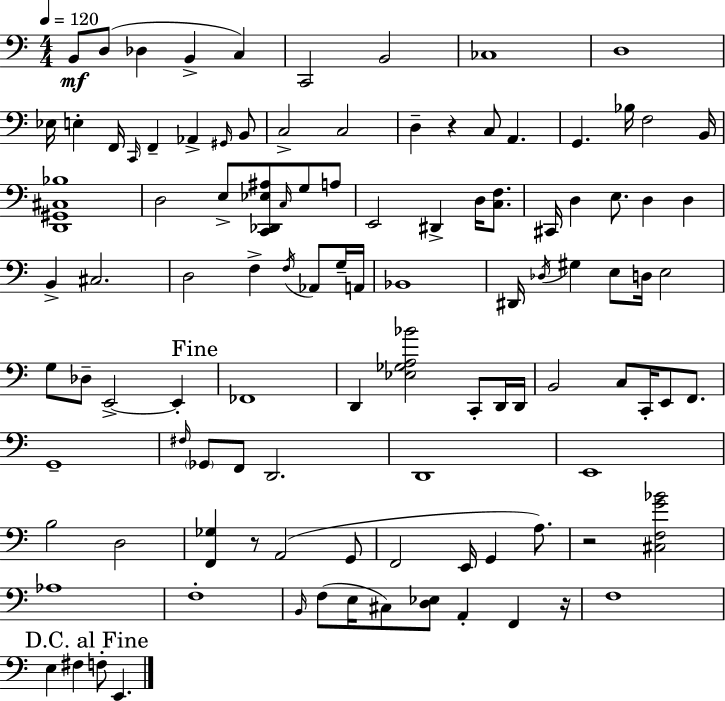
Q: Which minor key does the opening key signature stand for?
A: A minor